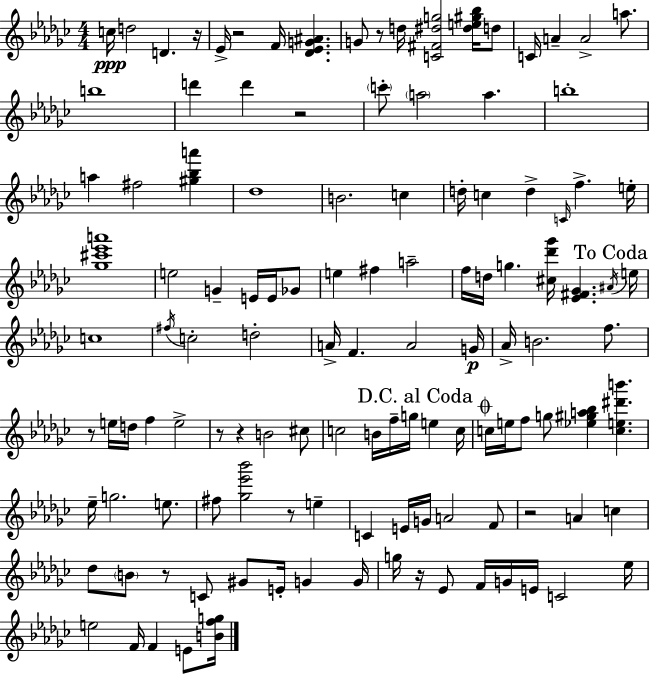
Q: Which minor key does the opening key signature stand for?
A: Eb minor